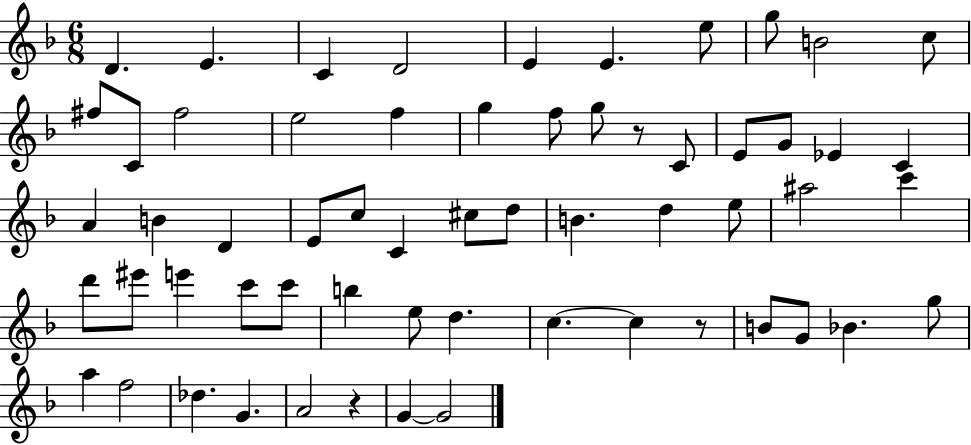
{
  \clef treble
  \numericTimeSignature
  \time 6/8
  \key f \major
  d'4. e'4. | c'4 d'2 | e'4 e'4. e''8 | g''8 b'2 c''8 | \break fis''8 c'8 fis''2 | e''2 f''4 | g''4 f''8 g''8 r8 c'8 | e'8 g'8 ees'4 c'4 | \break a'4 b'4 d'4 | e'8 c''8 c'4 cis''8 d''8 | b'4. d''4 e''8 | ais''2 c'''4 | \break d'''8 eis'''8 e'''4 c'''8 c'''8 | b''4 e''8 d''4. | c''4.~ c''4 r8 | b'8 g'8 bes'4. g''8 | \break a''4 f''2 | des''4. g'4. | a'2 r4 | g'4~ g'2 | \break \bar "|."
}